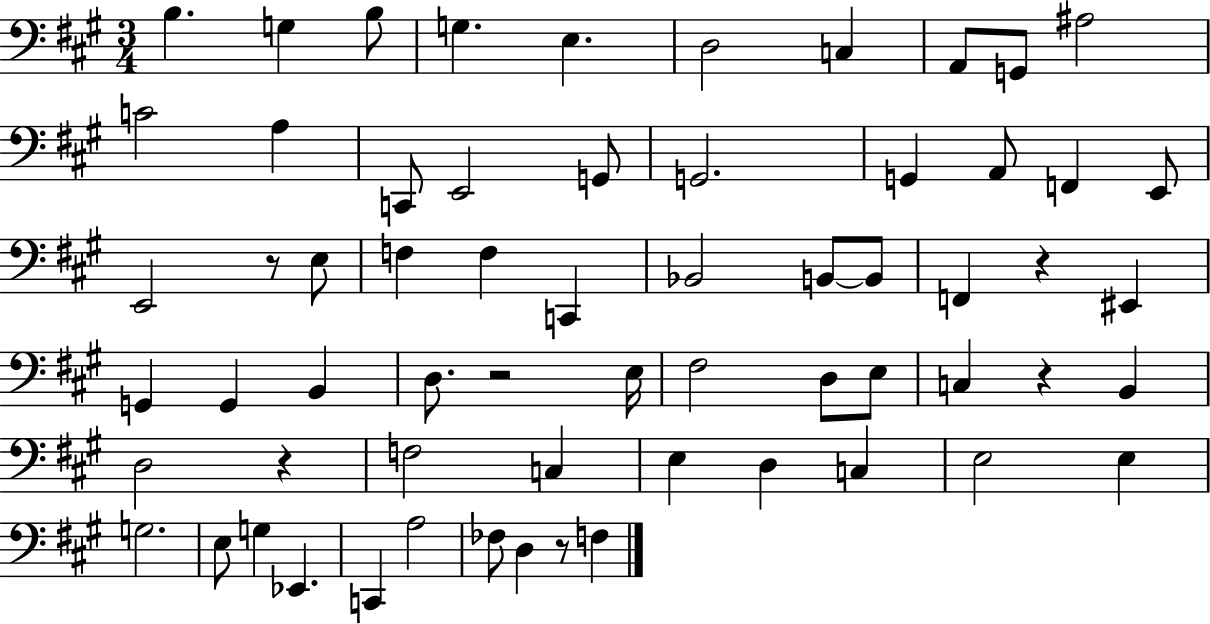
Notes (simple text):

B3/q. G3/q B3/e G3/q. E3/q. D3/h C3/q A2/e G2/e A#3/h C4/h A3/q C2/e E2/h G2/e G2/h. G2/q A2/e F2/q E2/e E2/h R/e E3/e F3/q F3/q C2/q Bb2/h B2/e B2/e F2/q R/q E#2/q G2/q G2/q B2/q D3/e. R/h E3/s F#3/h D3/e E3/e C3/q R/q B2/q D3/h R/q F3/h C3/q E3/q D3/q C3/q E3/h E3/q G3/h. E3/e G3/q Eb2/q. C2/q A3/h Fb3/e D3/q R/e F3/q